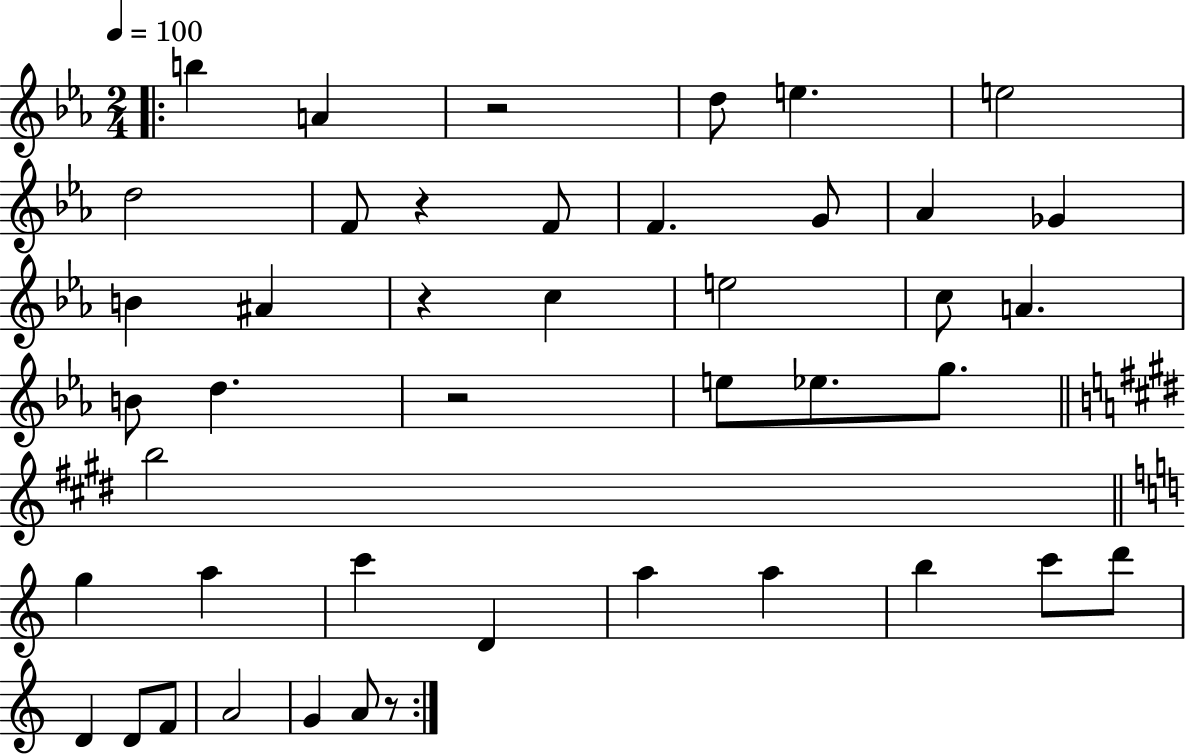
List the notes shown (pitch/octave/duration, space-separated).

B5/q A4/q R/h D5/e E5/q. E5/h D5/h F4/e R/q F4/e F4/q. G4/e Ab4/q Gb4/q B4/q A#4/q R/q C5/q E5/h C5/e A4/q. B4/e D5/q. R/h E5/e Eb5/e. G5/e. B5/h G5/q A5/q C6/q D4/q A5/q A5/q B5/q C6/e D6/e D4/q D4/e F4/e A4/h G4/q A4/e R/e